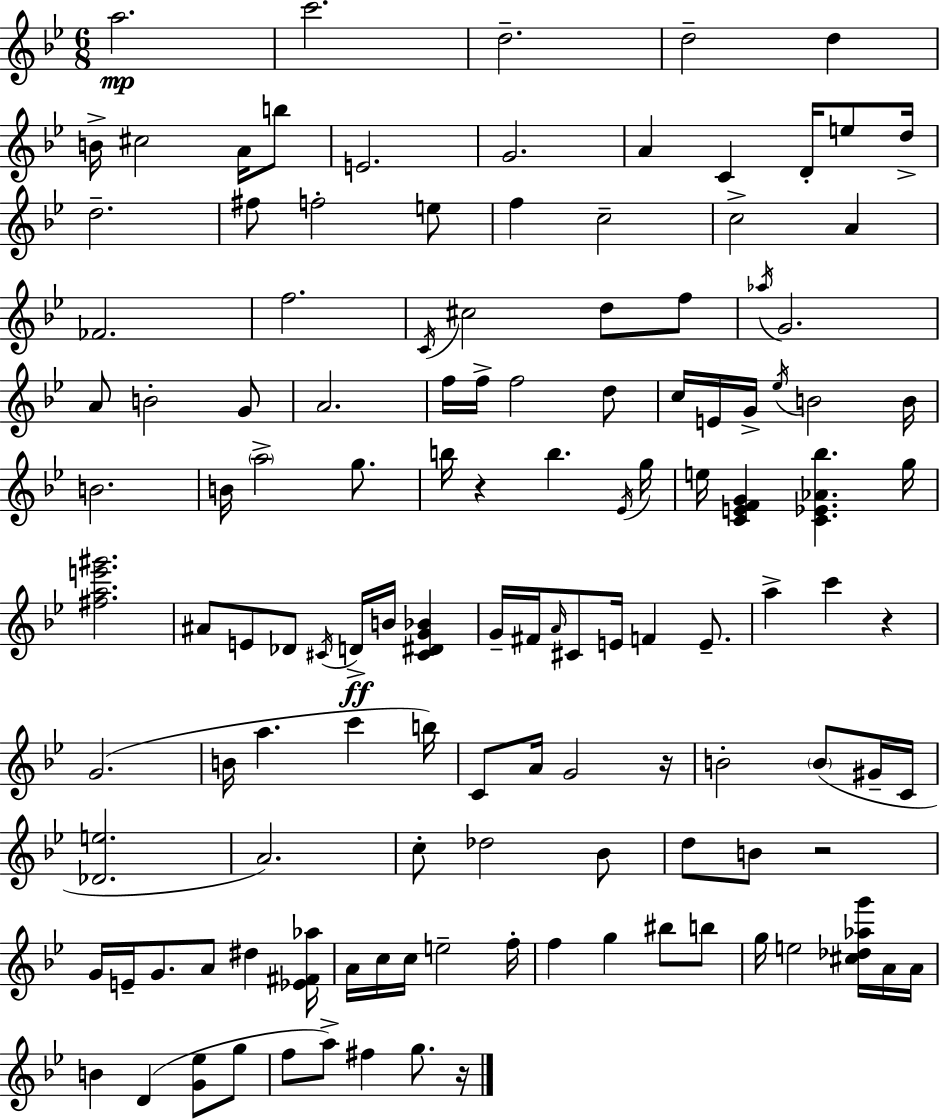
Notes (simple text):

A5/h. C6/h. D5/h. D5/h D5/q B4/s C#5/h A4/s B5/e E4/h. G4/h. A4/q C4/q D4/s E5/e D5/s D5/h. F#5/e F5/h E5/e F5/q C5/h C5/h A4/q Fb4/h. F5/h. {C4/s} C#5/h D5/e F5/e {Ab5/s} G4/h. A4/e B4/h G4/e A4/h. F5/s F5/s F5/h D5/e C5/s E4/s G4/s {Eb5/s} B4/h B4/s B4/h. B4/s A5/h G5/e. B5/s R/q B5/q. {Eb4/s} G5/s E5/s [C4,E4,F4,G4]/q [C4,Eb4,Ab4,Bb5]/q. G5/s [F#5,A5,E6,G#6]/h. A#4/e E4/e Db4/e {C#4/s} D4/s B4/s [C#4,D#4,G4,Bb4]/q G4/s F#4/s {A4/s} C#4/e E4/s F4/q E4/e. A5/q C6/q R/q G4/h. B4/s A5/q. C6/q B5/s C4/e A4/s G4/h R/s B4/h B4/e G#4/s C4/s [Db4,E5]/h. A4/h. C5/e Db5/h Bb4/e D5/e B4/e R/h G4/s E4/s G4/e. A4/e D#5/q [Eb4,F#4,Ab5]/s A4/s C5/s C5/s E5/h F5/s F5/q G5/q B#5/e B5/e G5/s E5/h [C#5,Db5,Ab5,G6]/s A4/s A4/s B4/q D4/q [G4,Eb5]/e G5/e F5/e A5/e F#5/q G5/e. R/s